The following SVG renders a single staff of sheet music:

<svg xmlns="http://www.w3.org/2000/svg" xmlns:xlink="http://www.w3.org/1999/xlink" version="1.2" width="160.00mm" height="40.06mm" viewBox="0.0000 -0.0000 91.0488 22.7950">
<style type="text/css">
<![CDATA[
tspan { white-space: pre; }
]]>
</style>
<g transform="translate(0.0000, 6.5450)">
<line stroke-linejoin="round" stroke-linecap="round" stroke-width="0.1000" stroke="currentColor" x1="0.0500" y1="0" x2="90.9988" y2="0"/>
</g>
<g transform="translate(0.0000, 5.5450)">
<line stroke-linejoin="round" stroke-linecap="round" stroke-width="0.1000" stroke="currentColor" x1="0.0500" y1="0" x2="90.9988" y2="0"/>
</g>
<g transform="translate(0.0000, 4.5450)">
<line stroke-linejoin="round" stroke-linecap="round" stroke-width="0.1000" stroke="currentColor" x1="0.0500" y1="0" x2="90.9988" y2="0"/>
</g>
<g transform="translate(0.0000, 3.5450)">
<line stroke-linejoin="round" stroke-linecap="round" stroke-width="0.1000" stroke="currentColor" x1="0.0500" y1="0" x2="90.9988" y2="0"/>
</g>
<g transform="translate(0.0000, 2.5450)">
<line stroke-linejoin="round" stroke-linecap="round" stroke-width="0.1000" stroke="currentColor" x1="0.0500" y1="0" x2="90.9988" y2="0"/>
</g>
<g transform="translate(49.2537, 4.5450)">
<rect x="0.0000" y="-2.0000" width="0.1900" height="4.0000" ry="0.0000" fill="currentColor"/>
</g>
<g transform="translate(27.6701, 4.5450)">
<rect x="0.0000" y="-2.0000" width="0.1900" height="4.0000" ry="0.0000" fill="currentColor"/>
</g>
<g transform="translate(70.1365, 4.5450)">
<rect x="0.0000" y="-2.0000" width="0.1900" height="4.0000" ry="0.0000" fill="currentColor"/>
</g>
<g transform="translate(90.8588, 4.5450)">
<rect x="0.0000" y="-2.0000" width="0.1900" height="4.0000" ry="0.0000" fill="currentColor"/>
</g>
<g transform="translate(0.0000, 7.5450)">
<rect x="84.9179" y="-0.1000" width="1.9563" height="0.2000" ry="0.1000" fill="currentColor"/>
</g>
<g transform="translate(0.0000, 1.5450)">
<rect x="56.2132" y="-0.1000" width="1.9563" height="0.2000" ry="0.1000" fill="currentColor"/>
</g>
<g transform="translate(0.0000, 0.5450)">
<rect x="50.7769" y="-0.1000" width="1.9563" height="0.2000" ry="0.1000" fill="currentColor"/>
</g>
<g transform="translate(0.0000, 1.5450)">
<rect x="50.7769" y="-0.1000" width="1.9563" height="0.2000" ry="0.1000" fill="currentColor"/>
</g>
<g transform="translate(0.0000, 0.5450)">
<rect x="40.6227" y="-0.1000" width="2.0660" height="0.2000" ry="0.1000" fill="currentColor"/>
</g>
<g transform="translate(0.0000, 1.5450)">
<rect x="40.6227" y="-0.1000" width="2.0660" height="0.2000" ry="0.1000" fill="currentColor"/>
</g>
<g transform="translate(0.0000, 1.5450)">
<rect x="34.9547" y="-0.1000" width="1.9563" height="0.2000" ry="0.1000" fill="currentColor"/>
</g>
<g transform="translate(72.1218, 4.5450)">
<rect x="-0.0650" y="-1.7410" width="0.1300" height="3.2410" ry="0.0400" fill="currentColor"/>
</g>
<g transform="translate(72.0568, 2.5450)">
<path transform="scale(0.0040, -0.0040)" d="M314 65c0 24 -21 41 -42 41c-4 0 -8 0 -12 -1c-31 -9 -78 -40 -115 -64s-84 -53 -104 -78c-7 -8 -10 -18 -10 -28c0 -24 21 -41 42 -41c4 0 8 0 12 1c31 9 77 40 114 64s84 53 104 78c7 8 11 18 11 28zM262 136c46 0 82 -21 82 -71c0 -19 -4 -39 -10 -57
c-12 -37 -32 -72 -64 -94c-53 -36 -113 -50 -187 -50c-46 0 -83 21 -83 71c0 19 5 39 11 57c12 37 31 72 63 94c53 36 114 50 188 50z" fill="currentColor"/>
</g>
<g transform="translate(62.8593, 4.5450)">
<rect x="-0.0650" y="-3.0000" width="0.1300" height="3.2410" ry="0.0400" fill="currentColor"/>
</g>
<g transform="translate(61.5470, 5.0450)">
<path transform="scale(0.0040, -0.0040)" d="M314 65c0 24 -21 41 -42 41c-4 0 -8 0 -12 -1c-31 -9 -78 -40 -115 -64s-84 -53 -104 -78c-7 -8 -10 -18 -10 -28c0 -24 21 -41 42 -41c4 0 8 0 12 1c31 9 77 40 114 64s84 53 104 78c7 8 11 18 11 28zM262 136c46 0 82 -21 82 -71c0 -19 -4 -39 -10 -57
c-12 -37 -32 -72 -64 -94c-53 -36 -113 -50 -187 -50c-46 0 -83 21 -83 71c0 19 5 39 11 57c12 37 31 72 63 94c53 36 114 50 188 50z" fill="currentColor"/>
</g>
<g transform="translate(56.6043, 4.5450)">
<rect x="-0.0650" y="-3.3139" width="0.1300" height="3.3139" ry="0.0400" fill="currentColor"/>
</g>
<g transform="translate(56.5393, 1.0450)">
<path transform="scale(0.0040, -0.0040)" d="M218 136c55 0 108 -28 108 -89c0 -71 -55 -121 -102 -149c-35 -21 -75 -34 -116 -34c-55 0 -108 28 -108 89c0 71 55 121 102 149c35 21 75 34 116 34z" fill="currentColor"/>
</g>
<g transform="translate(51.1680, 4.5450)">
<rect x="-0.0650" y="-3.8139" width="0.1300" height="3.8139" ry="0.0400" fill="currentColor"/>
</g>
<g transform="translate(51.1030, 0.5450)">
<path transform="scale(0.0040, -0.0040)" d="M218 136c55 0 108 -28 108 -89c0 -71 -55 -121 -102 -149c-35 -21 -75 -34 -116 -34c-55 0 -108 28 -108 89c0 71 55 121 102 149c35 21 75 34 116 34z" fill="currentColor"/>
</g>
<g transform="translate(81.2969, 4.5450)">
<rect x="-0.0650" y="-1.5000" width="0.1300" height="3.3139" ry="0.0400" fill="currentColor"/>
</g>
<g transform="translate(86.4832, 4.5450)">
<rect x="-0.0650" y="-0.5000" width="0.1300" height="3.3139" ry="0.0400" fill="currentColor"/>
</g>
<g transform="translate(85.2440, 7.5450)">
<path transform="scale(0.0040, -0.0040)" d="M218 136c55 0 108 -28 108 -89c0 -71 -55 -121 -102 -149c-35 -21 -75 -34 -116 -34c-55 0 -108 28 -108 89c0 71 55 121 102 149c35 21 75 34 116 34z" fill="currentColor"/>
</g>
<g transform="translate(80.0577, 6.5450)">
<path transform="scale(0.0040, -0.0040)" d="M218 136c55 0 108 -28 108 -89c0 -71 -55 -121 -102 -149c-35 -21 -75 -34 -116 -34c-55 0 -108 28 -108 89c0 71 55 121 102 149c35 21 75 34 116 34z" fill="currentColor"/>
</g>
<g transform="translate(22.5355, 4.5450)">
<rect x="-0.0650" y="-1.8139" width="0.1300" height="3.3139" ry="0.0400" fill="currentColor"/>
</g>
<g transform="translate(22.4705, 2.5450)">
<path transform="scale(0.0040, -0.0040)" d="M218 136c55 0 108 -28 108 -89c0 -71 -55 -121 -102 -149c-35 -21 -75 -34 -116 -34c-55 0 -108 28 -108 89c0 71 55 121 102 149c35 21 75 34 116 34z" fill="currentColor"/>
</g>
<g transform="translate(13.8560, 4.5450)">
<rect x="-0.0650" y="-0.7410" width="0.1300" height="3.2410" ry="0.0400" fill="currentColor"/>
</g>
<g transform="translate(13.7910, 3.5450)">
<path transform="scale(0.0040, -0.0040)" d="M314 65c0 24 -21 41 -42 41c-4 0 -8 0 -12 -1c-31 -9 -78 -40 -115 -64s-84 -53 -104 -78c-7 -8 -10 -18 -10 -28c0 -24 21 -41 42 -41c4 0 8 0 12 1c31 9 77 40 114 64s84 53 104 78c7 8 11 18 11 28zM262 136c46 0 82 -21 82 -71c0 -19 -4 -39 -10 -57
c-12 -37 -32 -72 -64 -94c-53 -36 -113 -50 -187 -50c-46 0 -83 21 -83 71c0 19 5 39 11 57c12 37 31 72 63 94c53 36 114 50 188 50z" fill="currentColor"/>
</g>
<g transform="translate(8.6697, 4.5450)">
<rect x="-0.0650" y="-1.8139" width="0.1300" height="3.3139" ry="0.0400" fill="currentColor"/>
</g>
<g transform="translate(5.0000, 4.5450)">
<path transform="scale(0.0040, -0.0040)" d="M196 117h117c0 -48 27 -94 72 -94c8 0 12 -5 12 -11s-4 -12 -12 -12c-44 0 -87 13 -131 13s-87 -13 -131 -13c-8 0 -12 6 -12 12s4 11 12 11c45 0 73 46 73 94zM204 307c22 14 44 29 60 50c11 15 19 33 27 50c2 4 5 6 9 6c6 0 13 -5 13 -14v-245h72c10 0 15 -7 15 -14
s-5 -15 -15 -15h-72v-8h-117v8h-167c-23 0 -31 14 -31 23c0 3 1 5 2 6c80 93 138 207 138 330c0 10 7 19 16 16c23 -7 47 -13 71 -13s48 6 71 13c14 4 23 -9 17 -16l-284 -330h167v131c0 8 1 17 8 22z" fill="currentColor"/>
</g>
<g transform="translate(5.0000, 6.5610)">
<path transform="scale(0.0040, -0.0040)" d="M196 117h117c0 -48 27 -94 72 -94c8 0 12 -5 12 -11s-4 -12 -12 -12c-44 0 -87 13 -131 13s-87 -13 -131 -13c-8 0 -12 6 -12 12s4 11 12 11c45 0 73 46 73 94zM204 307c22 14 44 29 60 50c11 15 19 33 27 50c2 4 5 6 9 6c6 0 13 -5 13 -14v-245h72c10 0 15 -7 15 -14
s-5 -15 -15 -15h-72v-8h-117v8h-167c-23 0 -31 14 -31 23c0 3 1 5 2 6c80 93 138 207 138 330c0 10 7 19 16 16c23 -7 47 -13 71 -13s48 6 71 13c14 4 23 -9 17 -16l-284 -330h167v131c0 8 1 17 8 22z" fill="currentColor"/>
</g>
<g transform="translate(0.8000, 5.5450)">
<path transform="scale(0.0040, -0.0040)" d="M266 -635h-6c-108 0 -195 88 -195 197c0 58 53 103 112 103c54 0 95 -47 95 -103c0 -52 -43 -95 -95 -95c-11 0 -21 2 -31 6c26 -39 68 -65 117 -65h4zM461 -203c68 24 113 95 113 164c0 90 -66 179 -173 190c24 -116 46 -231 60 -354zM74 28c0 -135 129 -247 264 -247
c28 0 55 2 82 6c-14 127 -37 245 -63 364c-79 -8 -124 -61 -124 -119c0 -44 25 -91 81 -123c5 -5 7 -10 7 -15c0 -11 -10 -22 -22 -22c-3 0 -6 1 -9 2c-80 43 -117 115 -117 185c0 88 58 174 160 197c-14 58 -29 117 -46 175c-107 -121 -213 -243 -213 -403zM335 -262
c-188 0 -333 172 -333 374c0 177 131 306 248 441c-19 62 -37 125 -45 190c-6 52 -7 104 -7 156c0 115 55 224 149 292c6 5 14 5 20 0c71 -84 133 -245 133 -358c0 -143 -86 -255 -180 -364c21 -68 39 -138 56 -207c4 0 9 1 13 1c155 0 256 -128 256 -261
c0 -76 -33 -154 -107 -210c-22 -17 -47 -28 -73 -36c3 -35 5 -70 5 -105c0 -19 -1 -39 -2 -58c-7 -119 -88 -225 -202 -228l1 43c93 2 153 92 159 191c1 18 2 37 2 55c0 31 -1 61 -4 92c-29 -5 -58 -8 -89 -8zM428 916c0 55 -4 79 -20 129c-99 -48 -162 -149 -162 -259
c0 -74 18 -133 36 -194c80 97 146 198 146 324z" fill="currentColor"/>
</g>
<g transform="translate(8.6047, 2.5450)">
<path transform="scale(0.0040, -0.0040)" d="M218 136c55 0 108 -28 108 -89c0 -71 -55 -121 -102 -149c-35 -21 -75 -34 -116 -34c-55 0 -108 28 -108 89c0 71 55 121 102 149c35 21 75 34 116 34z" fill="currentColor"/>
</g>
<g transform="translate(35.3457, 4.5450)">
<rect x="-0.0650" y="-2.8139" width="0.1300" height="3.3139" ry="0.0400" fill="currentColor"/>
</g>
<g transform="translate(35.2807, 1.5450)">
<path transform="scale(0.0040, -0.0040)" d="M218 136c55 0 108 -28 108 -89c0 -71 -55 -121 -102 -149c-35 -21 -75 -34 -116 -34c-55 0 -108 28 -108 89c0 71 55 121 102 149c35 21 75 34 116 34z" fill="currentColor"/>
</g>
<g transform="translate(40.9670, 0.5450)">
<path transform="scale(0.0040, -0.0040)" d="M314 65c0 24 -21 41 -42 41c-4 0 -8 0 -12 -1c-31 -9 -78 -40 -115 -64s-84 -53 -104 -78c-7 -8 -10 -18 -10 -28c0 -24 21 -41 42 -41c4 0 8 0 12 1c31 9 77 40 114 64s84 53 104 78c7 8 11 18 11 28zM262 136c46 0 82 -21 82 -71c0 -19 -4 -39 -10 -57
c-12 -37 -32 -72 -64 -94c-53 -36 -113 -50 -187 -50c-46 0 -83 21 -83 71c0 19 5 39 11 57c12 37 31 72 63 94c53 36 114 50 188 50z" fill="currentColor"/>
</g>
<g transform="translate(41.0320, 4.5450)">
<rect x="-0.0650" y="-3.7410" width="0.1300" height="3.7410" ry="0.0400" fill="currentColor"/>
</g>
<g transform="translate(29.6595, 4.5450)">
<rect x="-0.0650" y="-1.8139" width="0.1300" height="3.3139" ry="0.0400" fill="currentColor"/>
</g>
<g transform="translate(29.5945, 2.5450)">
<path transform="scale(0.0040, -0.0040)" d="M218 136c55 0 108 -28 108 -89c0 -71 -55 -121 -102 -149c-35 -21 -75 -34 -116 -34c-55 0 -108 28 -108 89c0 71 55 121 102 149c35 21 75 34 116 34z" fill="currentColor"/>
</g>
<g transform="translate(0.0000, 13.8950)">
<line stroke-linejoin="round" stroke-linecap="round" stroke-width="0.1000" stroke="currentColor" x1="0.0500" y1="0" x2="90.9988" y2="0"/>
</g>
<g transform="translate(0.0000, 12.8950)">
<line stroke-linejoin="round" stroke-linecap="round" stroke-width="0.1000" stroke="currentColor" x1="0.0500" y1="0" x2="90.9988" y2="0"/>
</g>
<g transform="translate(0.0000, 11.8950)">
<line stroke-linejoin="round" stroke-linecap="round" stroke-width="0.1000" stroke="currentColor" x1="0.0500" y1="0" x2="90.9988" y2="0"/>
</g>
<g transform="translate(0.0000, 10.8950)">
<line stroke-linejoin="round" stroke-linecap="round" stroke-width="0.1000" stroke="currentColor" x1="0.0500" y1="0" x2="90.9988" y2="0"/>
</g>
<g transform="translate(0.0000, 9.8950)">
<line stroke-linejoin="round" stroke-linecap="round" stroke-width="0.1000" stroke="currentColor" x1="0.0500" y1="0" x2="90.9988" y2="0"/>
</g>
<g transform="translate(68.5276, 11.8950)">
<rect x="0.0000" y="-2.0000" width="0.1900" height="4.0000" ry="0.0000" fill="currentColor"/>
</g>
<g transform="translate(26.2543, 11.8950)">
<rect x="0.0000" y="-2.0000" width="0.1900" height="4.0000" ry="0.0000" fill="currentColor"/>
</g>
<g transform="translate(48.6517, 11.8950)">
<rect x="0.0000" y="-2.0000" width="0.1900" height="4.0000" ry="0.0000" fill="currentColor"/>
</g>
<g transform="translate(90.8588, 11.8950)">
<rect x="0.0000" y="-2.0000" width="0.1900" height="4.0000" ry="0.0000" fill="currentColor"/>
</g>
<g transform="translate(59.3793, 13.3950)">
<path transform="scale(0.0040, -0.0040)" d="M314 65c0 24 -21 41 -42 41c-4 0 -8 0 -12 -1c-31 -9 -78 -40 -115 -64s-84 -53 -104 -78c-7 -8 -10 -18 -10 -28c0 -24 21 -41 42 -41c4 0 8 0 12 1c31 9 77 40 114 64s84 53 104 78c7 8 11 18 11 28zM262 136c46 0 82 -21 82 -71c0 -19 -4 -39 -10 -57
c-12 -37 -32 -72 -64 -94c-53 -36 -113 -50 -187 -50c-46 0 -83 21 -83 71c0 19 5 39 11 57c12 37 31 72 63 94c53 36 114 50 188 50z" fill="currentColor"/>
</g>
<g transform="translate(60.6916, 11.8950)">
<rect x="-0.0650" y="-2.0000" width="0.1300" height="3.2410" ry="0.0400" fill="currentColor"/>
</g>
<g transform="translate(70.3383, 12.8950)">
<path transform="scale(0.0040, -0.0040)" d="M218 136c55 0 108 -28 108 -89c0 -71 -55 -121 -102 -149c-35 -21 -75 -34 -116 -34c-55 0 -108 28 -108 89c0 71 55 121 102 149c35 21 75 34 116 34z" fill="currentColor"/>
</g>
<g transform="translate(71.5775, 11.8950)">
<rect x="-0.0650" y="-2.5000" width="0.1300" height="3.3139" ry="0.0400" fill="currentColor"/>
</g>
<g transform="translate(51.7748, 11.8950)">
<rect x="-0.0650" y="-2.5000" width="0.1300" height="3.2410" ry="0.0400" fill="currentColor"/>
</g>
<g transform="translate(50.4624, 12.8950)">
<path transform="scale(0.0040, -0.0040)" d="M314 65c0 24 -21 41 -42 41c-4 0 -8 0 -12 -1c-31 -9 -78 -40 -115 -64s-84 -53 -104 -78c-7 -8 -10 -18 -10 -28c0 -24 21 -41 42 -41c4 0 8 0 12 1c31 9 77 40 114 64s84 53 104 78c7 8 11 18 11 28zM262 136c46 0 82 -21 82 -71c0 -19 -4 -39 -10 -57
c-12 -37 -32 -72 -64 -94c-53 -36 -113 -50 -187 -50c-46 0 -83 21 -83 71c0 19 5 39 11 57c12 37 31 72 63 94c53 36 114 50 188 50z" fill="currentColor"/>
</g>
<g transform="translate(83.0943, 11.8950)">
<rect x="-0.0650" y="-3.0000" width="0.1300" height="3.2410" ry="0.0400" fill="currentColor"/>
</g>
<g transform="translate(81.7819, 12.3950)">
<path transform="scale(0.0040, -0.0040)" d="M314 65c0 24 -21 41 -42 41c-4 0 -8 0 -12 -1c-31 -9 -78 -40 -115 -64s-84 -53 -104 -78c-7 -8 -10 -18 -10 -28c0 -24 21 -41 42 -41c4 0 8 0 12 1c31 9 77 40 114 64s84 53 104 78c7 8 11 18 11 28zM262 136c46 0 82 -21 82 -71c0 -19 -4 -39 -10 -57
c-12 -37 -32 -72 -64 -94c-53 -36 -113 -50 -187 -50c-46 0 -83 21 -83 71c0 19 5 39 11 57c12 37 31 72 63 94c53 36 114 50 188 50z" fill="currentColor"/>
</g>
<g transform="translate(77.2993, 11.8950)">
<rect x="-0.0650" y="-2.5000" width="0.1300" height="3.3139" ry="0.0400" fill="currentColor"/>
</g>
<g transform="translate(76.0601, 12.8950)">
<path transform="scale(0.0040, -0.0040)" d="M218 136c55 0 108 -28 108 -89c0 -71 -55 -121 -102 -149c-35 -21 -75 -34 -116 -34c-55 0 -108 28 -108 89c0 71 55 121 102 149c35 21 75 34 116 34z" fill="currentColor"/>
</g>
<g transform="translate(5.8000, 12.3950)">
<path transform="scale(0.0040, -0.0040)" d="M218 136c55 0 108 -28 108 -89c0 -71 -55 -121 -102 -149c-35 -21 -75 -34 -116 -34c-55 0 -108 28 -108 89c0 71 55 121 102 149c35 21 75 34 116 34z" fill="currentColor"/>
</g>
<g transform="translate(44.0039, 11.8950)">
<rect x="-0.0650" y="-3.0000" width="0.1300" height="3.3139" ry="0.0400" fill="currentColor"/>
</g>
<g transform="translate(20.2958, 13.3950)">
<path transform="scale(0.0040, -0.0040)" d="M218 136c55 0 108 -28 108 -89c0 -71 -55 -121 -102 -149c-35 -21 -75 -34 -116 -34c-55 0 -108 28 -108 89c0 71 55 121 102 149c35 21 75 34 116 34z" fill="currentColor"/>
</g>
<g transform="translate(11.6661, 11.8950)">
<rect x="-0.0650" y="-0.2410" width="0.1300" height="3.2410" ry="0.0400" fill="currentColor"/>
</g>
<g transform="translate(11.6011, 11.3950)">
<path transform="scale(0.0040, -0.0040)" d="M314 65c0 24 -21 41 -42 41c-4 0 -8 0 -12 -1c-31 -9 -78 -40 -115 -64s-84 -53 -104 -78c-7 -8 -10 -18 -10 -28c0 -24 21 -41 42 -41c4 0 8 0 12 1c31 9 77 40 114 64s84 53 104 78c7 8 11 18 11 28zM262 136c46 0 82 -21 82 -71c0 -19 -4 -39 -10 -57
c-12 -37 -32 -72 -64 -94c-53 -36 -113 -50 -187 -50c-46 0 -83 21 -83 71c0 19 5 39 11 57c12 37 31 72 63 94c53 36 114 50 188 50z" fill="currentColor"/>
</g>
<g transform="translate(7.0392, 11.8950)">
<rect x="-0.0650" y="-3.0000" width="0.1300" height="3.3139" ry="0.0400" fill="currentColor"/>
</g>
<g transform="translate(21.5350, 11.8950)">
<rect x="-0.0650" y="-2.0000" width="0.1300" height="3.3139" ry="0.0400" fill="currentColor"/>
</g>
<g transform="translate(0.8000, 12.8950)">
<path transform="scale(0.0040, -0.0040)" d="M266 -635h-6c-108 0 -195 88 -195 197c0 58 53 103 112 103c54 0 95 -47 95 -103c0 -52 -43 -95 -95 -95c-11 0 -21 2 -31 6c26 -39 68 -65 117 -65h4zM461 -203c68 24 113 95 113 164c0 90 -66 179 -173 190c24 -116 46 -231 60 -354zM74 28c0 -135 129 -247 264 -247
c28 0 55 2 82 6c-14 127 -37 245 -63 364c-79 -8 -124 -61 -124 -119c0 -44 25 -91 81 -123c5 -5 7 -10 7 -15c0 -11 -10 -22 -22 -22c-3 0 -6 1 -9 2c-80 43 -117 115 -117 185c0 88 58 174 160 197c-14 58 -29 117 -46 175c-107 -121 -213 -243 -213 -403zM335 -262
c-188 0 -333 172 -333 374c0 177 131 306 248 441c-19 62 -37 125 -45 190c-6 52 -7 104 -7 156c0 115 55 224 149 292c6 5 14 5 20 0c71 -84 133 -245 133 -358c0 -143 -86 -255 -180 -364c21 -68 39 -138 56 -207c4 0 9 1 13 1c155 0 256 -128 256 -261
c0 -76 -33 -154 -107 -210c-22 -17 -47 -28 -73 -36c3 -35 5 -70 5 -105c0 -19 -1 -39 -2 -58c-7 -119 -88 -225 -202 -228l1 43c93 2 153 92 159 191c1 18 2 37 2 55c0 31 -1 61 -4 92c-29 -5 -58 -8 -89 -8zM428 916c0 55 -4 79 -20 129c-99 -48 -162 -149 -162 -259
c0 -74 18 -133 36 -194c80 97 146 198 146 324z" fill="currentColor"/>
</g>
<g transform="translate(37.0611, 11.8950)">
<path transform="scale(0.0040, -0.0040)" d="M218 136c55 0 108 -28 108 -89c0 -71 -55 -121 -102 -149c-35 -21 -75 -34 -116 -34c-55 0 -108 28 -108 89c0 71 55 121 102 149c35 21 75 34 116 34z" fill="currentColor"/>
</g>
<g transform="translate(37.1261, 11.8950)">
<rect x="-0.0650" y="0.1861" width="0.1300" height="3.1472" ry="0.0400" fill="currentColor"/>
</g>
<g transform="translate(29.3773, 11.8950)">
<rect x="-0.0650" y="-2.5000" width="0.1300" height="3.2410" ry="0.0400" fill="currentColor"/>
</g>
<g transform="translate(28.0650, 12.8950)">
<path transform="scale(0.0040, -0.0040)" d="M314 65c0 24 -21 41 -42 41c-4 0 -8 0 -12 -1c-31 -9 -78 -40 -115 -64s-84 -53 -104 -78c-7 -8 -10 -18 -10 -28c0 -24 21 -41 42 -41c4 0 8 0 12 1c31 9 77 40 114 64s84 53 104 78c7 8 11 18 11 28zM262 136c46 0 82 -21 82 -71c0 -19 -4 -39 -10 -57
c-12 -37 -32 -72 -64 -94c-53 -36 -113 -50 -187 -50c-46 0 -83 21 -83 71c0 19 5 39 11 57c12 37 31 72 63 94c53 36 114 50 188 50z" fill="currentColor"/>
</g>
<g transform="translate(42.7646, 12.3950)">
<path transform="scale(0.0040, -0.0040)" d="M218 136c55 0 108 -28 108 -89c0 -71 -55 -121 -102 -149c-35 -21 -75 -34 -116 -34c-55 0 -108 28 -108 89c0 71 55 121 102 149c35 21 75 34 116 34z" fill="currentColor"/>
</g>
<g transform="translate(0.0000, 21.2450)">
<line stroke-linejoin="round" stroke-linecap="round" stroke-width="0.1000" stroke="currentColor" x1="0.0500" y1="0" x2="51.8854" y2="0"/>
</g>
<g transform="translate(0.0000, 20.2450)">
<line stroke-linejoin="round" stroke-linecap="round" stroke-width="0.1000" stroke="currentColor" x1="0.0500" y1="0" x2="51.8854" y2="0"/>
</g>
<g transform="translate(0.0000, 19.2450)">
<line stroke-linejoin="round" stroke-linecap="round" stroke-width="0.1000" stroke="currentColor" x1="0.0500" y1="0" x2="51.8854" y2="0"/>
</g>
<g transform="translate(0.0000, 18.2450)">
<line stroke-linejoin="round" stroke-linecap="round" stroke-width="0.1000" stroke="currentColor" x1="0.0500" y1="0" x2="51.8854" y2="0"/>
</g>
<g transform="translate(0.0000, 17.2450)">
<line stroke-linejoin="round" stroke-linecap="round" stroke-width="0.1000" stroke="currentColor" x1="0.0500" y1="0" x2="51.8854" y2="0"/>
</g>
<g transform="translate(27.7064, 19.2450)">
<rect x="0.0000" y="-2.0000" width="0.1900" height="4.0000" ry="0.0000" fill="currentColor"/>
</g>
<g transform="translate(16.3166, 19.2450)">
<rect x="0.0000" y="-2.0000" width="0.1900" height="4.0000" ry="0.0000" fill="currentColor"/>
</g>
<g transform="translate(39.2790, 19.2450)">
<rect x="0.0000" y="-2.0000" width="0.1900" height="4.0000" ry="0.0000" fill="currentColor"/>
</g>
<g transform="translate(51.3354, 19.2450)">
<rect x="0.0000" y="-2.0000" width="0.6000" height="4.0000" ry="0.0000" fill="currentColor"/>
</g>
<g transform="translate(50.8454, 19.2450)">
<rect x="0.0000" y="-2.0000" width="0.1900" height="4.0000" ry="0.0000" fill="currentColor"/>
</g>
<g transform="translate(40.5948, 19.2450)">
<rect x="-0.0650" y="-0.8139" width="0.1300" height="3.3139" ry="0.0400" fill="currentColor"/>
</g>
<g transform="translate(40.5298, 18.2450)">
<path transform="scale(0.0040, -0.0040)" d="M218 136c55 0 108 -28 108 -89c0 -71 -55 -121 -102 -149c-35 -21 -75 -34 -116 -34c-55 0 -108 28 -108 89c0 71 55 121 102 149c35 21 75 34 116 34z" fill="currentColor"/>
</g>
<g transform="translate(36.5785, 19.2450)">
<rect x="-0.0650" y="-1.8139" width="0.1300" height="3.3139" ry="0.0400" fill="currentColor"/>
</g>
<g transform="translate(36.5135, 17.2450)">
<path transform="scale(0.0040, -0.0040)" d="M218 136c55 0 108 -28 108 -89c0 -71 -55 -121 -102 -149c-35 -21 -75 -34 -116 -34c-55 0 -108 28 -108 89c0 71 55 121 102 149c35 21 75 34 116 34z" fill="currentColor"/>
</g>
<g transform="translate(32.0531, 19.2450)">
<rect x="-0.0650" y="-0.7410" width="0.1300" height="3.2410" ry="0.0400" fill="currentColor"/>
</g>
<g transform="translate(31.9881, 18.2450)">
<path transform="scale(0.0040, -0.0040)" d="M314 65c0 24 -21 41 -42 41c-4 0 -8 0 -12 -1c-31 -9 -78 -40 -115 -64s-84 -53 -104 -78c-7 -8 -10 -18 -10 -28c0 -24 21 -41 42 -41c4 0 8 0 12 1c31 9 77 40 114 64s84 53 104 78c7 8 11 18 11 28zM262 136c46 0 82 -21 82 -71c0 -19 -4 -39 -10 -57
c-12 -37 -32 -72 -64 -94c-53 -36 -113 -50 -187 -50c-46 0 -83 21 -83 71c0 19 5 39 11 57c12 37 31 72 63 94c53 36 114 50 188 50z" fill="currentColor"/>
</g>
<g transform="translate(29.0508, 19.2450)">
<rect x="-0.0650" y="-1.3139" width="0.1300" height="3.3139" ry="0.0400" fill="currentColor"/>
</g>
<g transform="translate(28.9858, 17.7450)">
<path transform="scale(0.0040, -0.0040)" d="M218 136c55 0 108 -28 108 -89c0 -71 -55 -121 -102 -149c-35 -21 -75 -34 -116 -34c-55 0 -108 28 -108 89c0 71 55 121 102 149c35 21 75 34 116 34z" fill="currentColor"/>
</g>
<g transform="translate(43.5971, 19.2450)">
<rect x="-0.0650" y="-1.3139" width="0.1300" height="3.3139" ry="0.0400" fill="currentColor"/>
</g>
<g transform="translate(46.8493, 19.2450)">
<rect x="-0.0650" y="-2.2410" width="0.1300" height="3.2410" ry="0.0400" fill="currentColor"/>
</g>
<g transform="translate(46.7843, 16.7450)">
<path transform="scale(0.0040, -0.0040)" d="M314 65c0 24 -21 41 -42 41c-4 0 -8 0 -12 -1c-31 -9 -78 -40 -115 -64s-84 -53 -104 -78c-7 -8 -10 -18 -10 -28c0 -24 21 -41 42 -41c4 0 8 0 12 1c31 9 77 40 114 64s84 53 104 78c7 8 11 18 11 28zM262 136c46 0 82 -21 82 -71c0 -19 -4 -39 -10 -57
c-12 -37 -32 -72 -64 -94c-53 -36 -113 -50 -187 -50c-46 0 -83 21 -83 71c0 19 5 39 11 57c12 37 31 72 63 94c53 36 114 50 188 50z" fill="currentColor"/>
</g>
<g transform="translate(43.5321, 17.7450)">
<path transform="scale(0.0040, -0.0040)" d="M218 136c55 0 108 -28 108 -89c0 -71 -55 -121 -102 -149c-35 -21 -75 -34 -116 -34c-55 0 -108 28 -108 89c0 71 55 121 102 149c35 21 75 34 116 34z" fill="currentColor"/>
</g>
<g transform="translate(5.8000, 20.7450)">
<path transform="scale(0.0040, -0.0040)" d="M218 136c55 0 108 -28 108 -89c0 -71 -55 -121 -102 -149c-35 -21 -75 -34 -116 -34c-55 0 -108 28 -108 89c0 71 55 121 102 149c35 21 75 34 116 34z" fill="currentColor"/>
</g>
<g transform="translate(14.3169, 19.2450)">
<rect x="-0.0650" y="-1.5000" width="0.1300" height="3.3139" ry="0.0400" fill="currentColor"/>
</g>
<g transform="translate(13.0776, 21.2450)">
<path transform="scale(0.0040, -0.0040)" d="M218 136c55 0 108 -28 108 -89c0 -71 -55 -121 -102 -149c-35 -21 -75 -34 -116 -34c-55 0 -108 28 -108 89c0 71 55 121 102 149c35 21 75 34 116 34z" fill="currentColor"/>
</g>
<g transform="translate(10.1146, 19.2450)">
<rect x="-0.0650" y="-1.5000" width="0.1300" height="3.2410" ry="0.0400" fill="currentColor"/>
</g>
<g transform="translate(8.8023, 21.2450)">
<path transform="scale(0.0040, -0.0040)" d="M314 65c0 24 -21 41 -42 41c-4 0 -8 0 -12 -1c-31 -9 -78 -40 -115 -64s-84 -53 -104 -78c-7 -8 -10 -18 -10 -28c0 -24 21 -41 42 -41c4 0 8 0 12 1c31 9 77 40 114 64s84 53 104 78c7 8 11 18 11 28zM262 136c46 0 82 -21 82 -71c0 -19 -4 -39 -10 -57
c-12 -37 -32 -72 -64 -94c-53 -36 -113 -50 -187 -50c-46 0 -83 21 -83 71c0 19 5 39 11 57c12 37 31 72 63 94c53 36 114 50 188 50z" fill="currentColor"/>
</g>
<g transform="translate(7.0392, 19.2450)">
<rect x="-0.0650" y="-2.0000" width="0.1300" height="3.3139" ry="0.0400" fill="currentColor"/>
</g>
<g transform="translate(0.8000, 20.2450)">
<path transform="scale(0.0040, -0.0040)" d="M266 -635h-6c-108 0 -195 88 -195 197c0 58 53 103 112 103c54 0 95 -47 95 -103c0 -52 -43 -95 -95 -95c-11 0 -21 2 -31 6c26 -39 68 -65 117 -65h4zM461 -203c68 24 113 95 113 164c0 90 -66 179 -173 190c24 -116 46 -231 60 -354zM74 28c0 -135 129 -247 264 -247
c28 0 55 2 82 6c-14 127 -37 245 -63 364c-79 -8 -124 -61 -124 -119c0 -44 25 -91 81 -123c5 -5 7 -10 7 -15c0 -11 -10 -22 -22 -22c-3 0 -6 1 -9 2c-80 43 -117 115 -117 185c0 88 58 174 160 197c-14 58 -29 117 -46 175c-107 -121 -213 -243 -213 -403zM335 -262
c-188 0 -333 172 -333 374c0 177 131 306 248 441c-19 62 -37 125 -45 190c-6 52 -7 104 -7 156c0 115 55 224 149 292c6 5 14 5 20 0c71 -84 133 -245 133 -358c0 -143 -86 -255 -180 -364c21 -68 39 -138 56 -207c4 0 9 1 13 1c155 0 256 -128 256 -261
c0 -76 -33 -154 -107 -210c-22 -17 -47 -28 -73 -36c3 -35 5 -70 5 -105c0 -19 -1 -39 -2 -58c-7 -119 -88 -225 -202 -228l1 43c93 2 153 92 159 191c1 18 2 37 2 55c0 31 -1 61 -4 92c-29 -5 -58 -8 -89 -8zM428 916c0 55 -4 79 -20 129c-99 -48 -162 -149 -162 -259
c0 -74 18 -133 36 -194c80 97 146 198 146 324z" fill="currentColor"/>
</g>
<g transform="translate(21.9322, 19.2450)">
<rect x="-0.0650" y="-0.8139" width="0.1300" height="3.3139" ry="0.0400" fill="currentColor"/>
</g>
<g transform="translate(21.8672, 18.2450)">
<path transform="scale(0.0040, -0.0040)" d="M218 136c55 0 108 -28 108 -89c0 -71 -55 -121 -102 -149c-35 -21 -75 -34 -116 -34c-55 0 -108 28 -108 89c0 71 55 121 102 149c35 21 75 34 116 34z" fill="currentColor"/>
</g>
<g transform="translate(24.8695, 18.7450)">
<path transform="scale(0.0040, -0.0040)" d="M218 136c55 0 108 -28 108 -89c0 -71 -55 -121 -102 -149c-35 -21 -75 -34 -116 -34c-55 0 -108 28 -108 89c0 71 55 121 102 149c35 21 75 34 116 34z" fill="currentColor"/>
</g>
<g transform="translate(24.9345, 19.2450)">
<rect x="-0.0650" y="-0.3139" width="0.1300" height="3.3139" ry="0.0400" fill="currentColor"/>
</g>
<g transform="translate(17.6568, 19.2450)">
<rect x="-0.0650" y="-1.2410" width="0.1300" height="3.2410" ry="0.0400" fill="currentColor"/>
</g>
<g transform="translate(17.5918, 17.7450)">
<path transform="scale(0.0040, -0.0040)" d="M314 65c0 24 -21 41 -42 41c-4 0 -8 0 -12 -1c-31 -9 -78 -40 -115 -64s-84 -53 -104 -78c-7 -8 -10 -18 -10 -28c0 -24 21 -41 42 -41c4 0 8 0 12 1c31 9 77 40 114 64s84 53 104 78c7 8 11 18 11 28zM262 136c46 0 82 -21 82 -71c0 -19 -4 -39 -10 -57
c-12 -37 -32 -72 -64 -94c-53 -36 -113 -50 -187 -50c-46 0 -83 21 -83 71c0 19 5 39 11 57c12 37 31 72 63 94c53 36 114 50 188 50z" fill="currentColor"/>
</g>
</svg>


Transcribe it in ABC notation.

X:1
T:
M:4/4
L:1/8
K:C
f2 d4 f2 | f2 a2 c'4 | c'2 b2 A4 | f4 E2 C2 |
A2 c4 F2 | G4 B2 A2 | G4 F4 | G2 G2 A4 |
F2 E4 E2 | e4 d2 c2 | e2 d4 f2 | d2 e2 g4 |]